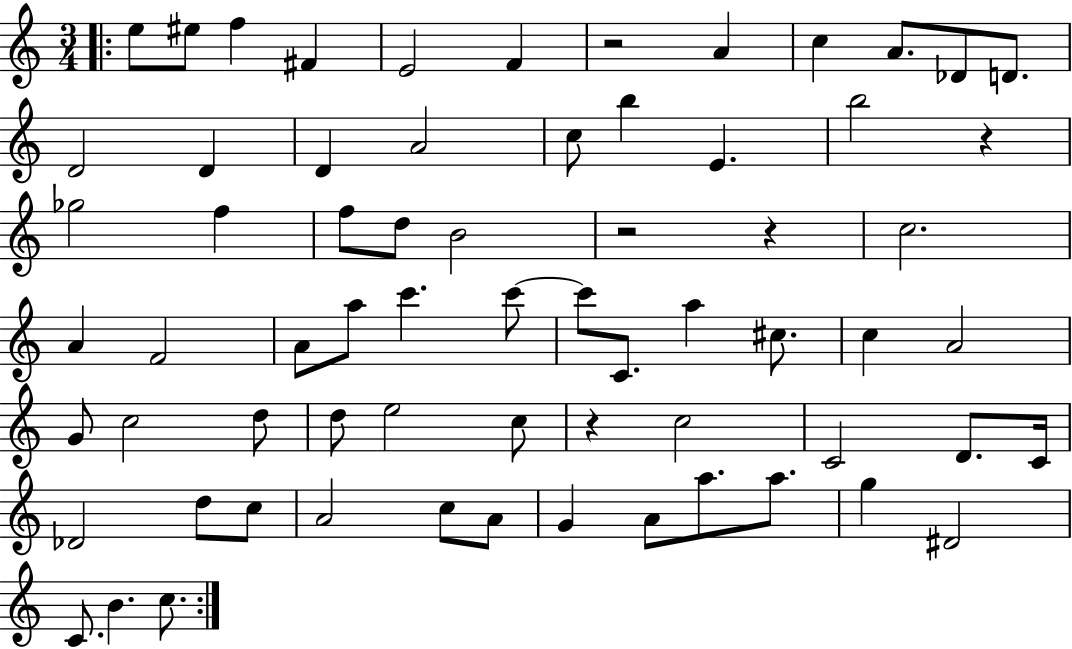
{
  \clef treble
  \numericTimeSignature
  \time 3/4
  \key c \major
  \repeat volta 2 { \bar ".|:" e''8 eis''8 f''4 fis'4 | e'2 f'4 | r2 a'4 | c''4 a'8. des'8 d'8. | \break d'2 d'4 | d'4 a'2 | c''8 b''4 e'4. | b''2 r4 | \break ges''2 f''4 | f''8 d''8 b'2 | r2 r4 | c''2. | \break a'4 f'2 | a'8 a''8 c'''4. c'''8~ | c'''8 c'8. a''4 cis''8. | c''4 a'2 | \break g'8 c''2 d''8 | d''8 e''2 c''8 | r4 c''2 | c'2 d'8. c'16 | \break des'2 d''8 c''8 | a'2 c''8 a'8 | g'4 a'8 a''8. a''8. | g''4 dis'2 | \break c'8. b'4. c''8. | }
}